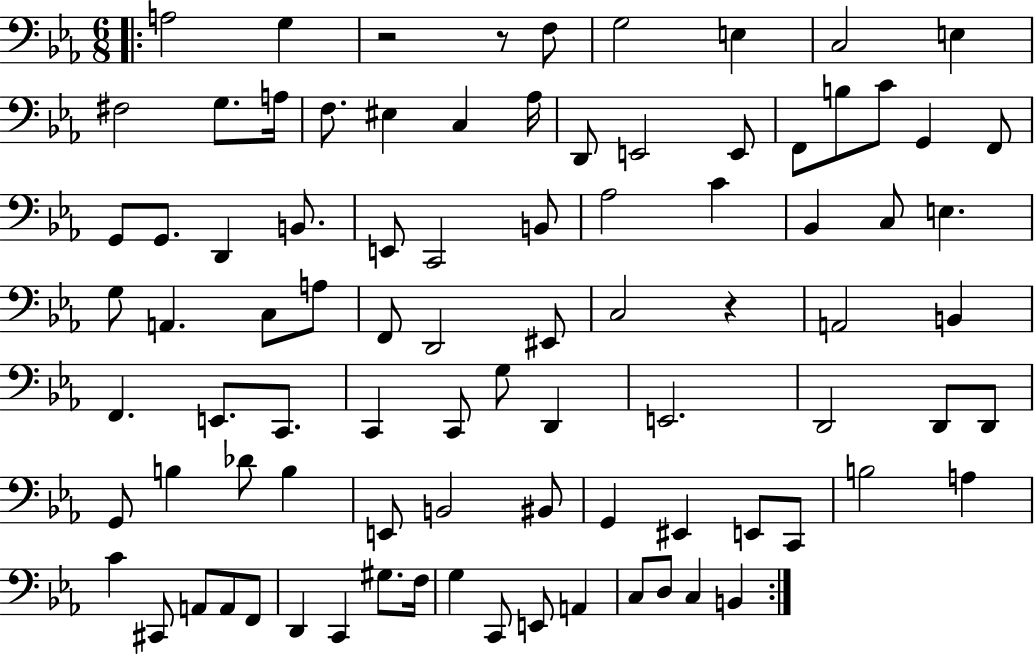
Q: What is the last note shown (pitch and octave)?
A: B2